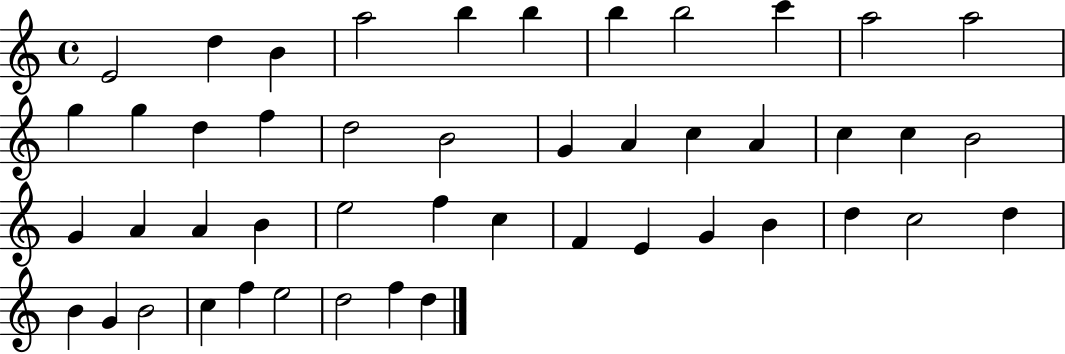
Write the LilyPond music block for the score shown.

{
  \clef treble
  \time 4/4
  \defaultTimeSignature
  \key c \major
  e'2 d''4 b'4 | a''2 b''4 b''4 | b''4 b''2 c'''4 | a''2 a''2 | \break g''4 g''4 d''4 f''4 | d''2 b'2 | g'4 a'4 c''4 a'4 | c''4 c''4 b'2 | \break g'4 a'4 a'4 b'4 | e''2 f''4 c''4 | f'4 e'4 g'4 b'4 | d''4 c''2 d''4 | \break b'4 g'4 b'2 | c''4 f''4 e''2 | d''2 f''4 d''4 | \bar "|."
}